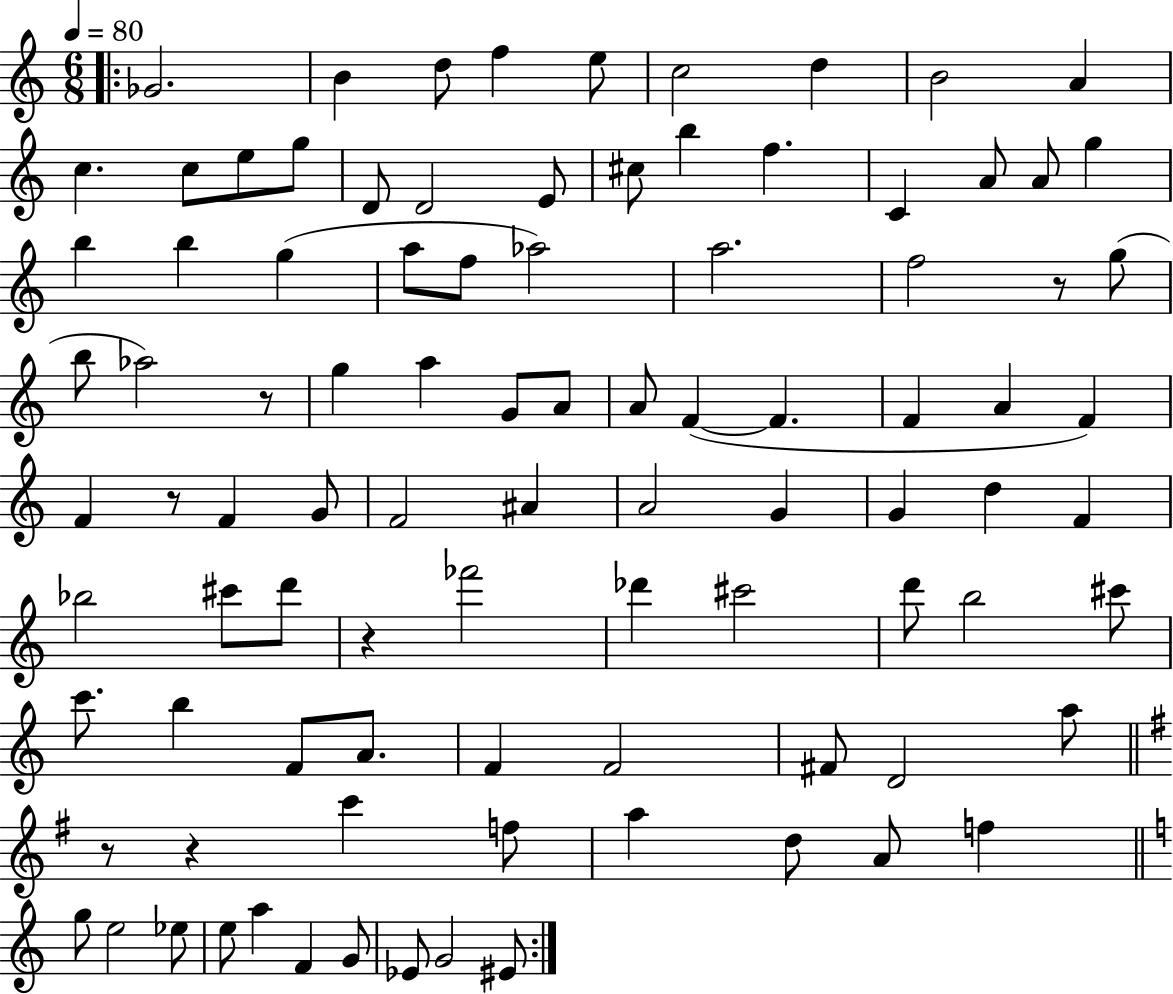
Gb4/h. B4/q D5/e F5/q E5/e C5/h D5/q B4/h A4/q C5/q. C5/e E5/e G5/e D4/e D4/h E4/e C#5/e B5/q F5/q. C4/q A4/e A4/e G5/q B5/q B5/q G5/q A5/e F5/e Ab5/h A5/h. F5/h R/e G5/e B5/e Ab5/h R/e G5/q A5/q G4/e A4/e A4/e F4/q F4/q. F4/q A4/q F4/q F4/q R/e F4/q G4/e F4/h A#4/q A4/h G4/q G4/q D5/q F4/q Bb5/h C#6/e D6/e R/q Fb6/h Db6/q C#6/h D6/e B5/h C#6/e C6/e. B5/q F4/e A4/e. F4/q F4/h F#4/e D4/h A5/e R/e R/q C6/q F5/e A5/q D5/e A4/e F5/q G5/e E5/h Eb5/e E5/e A5/q F4/q G4/e Eb4/e G4/h E#4/e